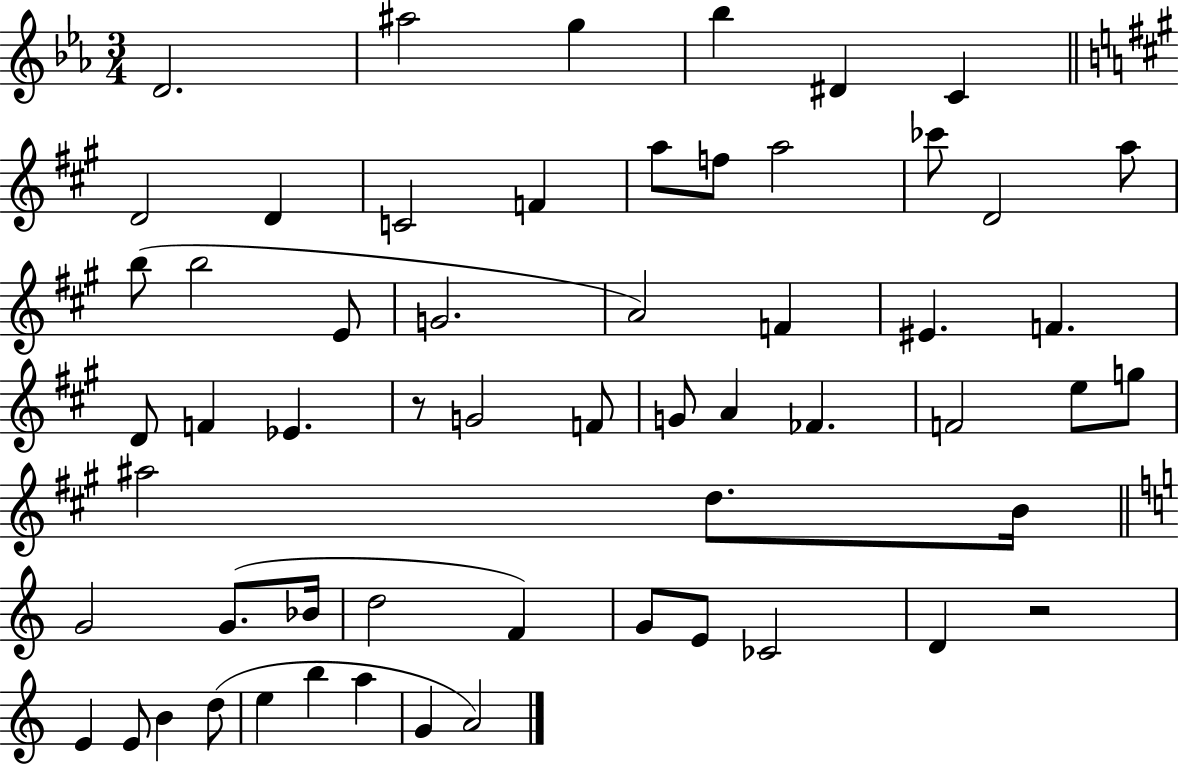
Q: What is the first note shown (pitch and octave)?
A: D4